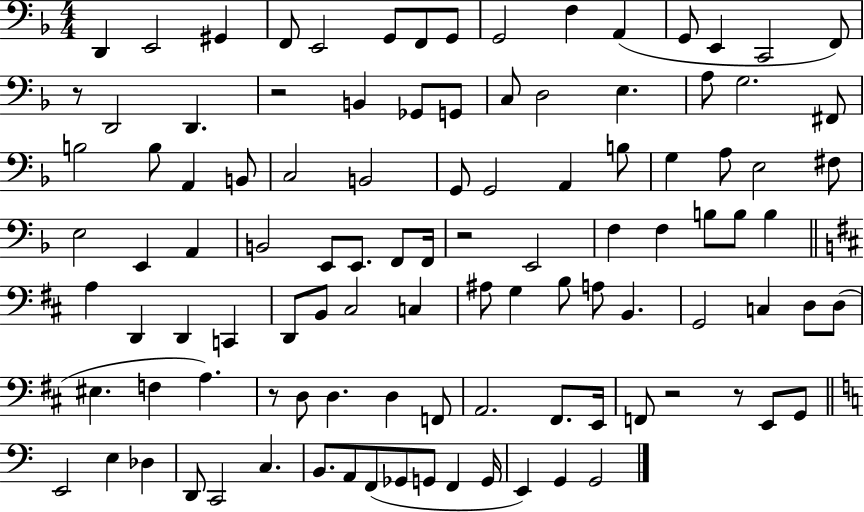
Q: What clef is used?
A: bass